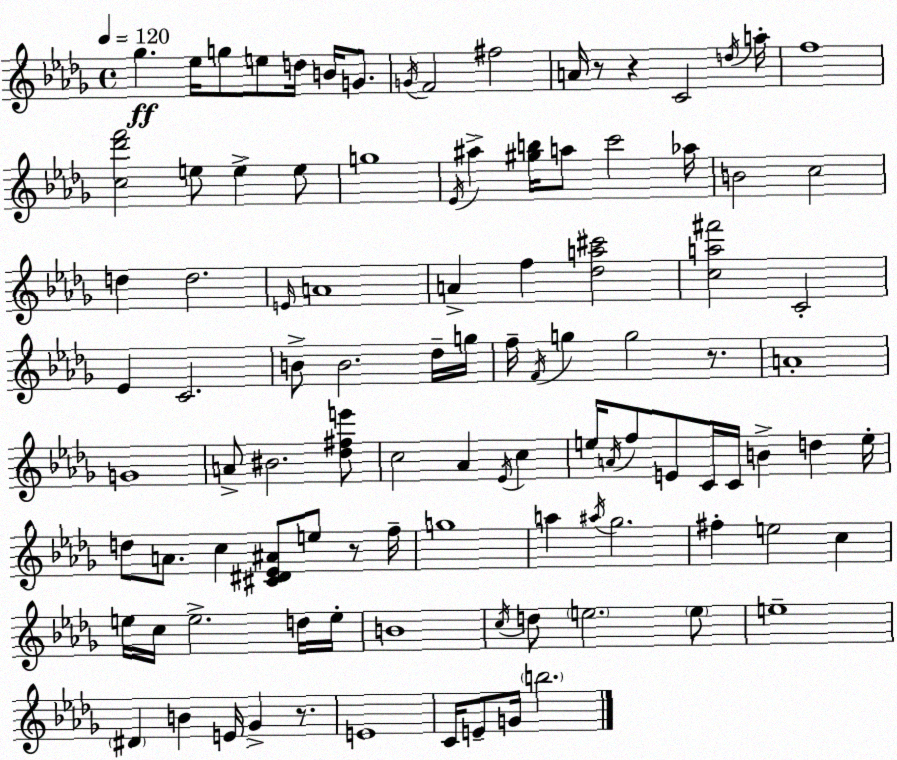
X:1
T:
M:C
L:1/8
Q:1/4=120
K:Bbm
!ff!g3 e/2 =g =e =d/2 =B/2 =G3/2 | {/=G/2} F4 ^f4 | =A/2 z z2 C4 {/=d/2} .=a/2 | f8 |
[cd'f']4 =e !accent!=e2 =e | =g8 | {/E/2} !accent!^a2 [^g=b]/2 =a c'4 _a/2 | =B4 c4 |
=d2 =d6 | {=E/2} =A8 | !accent!=A2 f2 [d=a^c']4 | [c=a^f']4 .C4 |
E2 C6 | !accent!=B =B6 !tenuto!d/2 =g/2 | !tenuto!f/2 {/F/2} =g2 =g4 z3/2 | .=A8 |
=G8 | !accent!=A ^B6 [d^f=e'] | c4 A2 {/E/2} c2 | =e/2 {/=A/2} f =E C/2 C/2 !accent!=B2 =d2 .=e/2 |
=d =A3/2 c2 [^C^DE^A] =e z !tenuto!f/2 | =g8 | =a2 {/^a/2} g6 | .^f2 =e4 c2 |
=e/2 c/2 !accent!=e6 =d/2 .=e/2 | =B8 | {/c/2} =d =e6 =e | !tenuto!=e8 |
^D2 =B2 =E/2 !accent!G2 z3/2 | =E8 | C/2 !tenuto!=E =G/2 =b6 |]